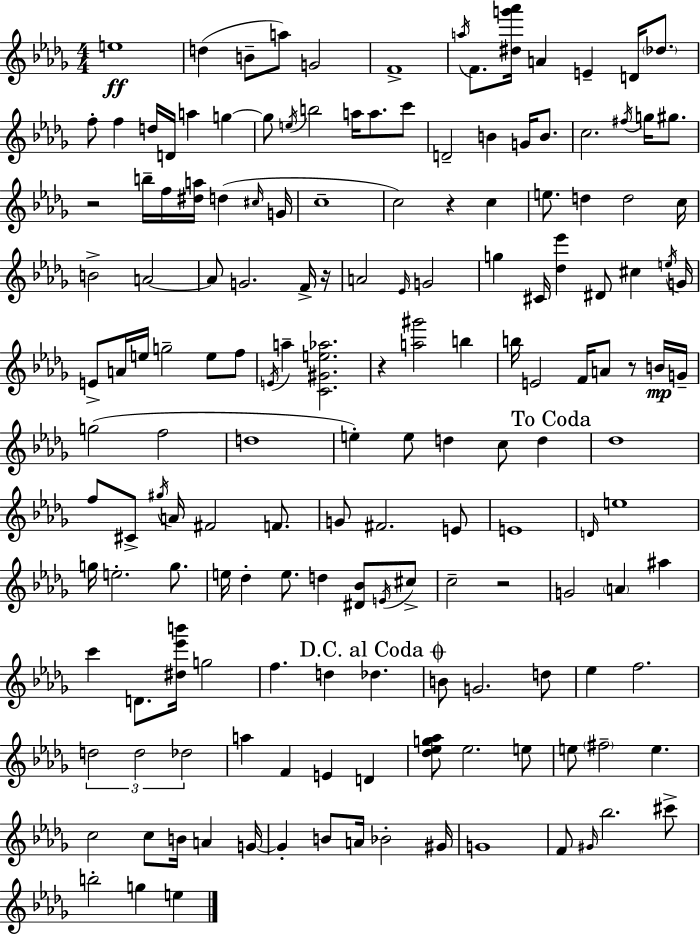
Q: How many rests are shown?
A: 6